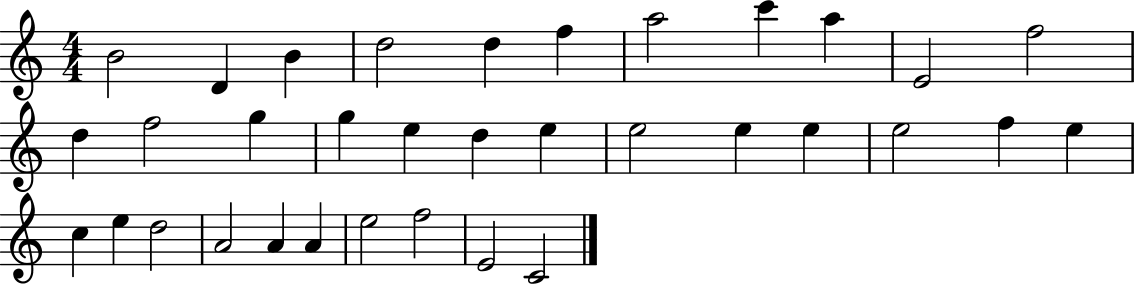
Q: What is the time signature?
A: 4/4